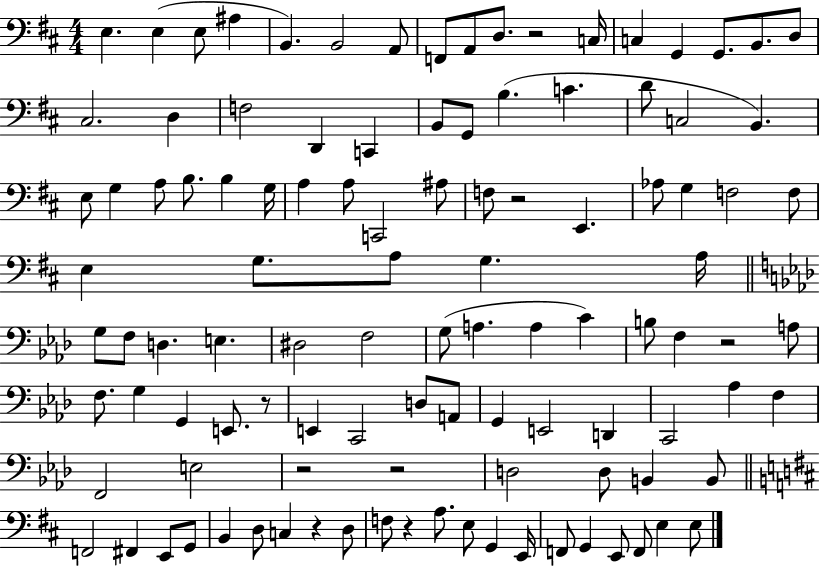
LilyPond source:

{
  \clef bass
  \numericTimeSignature
  \time 4/4
  \key d \major
  e4. e4( e8 ais4 | b,4.) b,2 a,8 | f,8 a,8 d8. r2 c16 | c4 g,4 g,8. b,8. d8 | \break cis2. d4 | f2 d,4 c,4 | b,8 g,8 b4.( c'4. | d'8 c2 b,4.) | \break e8 g4 a8 b8. b4 g16 | a4 a8 c,2 ais8 | f8 r2 e,4. | aes8 g4 f2 f8 | \break e4 g8. a8 g4. a16 | \bar "||" \break \key f \minor g8 f8 d4. e4. | dis2 f2 | g8( a4. a4 c'4) | b8 f4 r2 a8 | \break f8. g4 g,4 e,8. r8 | e,4 c,2 d8 a,8 | g,4 e,2 d,4 | c,2 aes4 f4 | \break f,2 e2 | r2 r2 | d2 d8 b,4 b,8 | \bar "||" \break \key d \major f,2 fis,4 e,8 g,8 | b,4 d8 c4 r4 d8 | f8 r4 a8. e8 g,4 e,16 | f,8 g,4 e,8 f,8 e4 e8 | \break \bar "|."
}